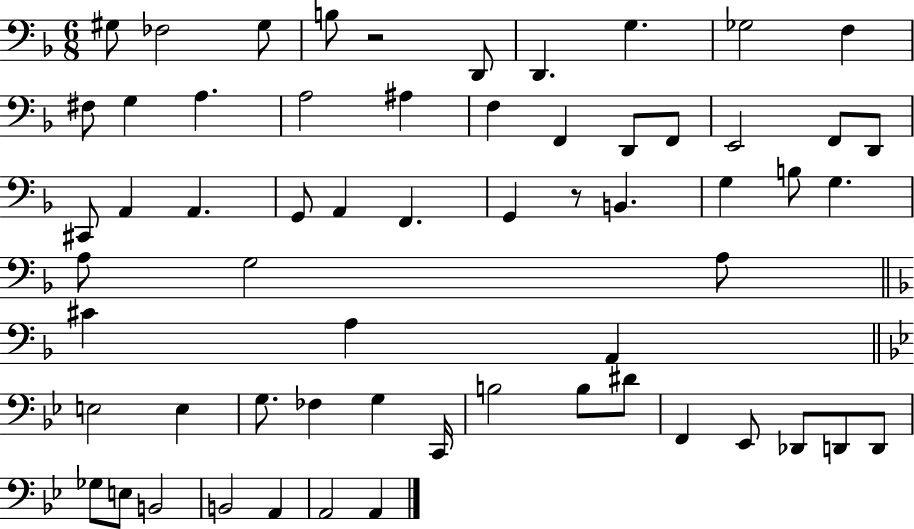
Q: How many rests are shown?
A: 2